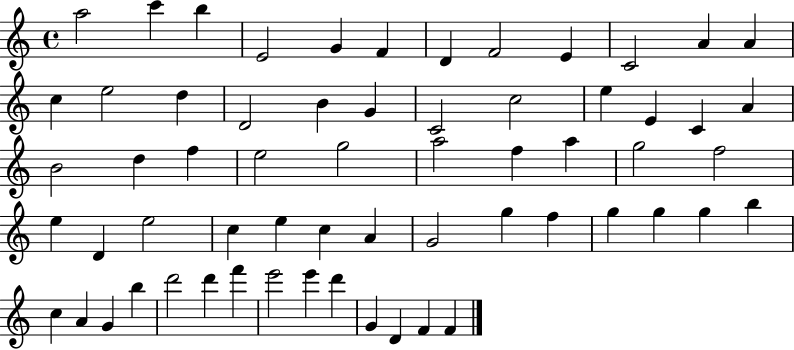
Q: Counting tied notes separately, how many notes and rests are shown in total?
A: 62